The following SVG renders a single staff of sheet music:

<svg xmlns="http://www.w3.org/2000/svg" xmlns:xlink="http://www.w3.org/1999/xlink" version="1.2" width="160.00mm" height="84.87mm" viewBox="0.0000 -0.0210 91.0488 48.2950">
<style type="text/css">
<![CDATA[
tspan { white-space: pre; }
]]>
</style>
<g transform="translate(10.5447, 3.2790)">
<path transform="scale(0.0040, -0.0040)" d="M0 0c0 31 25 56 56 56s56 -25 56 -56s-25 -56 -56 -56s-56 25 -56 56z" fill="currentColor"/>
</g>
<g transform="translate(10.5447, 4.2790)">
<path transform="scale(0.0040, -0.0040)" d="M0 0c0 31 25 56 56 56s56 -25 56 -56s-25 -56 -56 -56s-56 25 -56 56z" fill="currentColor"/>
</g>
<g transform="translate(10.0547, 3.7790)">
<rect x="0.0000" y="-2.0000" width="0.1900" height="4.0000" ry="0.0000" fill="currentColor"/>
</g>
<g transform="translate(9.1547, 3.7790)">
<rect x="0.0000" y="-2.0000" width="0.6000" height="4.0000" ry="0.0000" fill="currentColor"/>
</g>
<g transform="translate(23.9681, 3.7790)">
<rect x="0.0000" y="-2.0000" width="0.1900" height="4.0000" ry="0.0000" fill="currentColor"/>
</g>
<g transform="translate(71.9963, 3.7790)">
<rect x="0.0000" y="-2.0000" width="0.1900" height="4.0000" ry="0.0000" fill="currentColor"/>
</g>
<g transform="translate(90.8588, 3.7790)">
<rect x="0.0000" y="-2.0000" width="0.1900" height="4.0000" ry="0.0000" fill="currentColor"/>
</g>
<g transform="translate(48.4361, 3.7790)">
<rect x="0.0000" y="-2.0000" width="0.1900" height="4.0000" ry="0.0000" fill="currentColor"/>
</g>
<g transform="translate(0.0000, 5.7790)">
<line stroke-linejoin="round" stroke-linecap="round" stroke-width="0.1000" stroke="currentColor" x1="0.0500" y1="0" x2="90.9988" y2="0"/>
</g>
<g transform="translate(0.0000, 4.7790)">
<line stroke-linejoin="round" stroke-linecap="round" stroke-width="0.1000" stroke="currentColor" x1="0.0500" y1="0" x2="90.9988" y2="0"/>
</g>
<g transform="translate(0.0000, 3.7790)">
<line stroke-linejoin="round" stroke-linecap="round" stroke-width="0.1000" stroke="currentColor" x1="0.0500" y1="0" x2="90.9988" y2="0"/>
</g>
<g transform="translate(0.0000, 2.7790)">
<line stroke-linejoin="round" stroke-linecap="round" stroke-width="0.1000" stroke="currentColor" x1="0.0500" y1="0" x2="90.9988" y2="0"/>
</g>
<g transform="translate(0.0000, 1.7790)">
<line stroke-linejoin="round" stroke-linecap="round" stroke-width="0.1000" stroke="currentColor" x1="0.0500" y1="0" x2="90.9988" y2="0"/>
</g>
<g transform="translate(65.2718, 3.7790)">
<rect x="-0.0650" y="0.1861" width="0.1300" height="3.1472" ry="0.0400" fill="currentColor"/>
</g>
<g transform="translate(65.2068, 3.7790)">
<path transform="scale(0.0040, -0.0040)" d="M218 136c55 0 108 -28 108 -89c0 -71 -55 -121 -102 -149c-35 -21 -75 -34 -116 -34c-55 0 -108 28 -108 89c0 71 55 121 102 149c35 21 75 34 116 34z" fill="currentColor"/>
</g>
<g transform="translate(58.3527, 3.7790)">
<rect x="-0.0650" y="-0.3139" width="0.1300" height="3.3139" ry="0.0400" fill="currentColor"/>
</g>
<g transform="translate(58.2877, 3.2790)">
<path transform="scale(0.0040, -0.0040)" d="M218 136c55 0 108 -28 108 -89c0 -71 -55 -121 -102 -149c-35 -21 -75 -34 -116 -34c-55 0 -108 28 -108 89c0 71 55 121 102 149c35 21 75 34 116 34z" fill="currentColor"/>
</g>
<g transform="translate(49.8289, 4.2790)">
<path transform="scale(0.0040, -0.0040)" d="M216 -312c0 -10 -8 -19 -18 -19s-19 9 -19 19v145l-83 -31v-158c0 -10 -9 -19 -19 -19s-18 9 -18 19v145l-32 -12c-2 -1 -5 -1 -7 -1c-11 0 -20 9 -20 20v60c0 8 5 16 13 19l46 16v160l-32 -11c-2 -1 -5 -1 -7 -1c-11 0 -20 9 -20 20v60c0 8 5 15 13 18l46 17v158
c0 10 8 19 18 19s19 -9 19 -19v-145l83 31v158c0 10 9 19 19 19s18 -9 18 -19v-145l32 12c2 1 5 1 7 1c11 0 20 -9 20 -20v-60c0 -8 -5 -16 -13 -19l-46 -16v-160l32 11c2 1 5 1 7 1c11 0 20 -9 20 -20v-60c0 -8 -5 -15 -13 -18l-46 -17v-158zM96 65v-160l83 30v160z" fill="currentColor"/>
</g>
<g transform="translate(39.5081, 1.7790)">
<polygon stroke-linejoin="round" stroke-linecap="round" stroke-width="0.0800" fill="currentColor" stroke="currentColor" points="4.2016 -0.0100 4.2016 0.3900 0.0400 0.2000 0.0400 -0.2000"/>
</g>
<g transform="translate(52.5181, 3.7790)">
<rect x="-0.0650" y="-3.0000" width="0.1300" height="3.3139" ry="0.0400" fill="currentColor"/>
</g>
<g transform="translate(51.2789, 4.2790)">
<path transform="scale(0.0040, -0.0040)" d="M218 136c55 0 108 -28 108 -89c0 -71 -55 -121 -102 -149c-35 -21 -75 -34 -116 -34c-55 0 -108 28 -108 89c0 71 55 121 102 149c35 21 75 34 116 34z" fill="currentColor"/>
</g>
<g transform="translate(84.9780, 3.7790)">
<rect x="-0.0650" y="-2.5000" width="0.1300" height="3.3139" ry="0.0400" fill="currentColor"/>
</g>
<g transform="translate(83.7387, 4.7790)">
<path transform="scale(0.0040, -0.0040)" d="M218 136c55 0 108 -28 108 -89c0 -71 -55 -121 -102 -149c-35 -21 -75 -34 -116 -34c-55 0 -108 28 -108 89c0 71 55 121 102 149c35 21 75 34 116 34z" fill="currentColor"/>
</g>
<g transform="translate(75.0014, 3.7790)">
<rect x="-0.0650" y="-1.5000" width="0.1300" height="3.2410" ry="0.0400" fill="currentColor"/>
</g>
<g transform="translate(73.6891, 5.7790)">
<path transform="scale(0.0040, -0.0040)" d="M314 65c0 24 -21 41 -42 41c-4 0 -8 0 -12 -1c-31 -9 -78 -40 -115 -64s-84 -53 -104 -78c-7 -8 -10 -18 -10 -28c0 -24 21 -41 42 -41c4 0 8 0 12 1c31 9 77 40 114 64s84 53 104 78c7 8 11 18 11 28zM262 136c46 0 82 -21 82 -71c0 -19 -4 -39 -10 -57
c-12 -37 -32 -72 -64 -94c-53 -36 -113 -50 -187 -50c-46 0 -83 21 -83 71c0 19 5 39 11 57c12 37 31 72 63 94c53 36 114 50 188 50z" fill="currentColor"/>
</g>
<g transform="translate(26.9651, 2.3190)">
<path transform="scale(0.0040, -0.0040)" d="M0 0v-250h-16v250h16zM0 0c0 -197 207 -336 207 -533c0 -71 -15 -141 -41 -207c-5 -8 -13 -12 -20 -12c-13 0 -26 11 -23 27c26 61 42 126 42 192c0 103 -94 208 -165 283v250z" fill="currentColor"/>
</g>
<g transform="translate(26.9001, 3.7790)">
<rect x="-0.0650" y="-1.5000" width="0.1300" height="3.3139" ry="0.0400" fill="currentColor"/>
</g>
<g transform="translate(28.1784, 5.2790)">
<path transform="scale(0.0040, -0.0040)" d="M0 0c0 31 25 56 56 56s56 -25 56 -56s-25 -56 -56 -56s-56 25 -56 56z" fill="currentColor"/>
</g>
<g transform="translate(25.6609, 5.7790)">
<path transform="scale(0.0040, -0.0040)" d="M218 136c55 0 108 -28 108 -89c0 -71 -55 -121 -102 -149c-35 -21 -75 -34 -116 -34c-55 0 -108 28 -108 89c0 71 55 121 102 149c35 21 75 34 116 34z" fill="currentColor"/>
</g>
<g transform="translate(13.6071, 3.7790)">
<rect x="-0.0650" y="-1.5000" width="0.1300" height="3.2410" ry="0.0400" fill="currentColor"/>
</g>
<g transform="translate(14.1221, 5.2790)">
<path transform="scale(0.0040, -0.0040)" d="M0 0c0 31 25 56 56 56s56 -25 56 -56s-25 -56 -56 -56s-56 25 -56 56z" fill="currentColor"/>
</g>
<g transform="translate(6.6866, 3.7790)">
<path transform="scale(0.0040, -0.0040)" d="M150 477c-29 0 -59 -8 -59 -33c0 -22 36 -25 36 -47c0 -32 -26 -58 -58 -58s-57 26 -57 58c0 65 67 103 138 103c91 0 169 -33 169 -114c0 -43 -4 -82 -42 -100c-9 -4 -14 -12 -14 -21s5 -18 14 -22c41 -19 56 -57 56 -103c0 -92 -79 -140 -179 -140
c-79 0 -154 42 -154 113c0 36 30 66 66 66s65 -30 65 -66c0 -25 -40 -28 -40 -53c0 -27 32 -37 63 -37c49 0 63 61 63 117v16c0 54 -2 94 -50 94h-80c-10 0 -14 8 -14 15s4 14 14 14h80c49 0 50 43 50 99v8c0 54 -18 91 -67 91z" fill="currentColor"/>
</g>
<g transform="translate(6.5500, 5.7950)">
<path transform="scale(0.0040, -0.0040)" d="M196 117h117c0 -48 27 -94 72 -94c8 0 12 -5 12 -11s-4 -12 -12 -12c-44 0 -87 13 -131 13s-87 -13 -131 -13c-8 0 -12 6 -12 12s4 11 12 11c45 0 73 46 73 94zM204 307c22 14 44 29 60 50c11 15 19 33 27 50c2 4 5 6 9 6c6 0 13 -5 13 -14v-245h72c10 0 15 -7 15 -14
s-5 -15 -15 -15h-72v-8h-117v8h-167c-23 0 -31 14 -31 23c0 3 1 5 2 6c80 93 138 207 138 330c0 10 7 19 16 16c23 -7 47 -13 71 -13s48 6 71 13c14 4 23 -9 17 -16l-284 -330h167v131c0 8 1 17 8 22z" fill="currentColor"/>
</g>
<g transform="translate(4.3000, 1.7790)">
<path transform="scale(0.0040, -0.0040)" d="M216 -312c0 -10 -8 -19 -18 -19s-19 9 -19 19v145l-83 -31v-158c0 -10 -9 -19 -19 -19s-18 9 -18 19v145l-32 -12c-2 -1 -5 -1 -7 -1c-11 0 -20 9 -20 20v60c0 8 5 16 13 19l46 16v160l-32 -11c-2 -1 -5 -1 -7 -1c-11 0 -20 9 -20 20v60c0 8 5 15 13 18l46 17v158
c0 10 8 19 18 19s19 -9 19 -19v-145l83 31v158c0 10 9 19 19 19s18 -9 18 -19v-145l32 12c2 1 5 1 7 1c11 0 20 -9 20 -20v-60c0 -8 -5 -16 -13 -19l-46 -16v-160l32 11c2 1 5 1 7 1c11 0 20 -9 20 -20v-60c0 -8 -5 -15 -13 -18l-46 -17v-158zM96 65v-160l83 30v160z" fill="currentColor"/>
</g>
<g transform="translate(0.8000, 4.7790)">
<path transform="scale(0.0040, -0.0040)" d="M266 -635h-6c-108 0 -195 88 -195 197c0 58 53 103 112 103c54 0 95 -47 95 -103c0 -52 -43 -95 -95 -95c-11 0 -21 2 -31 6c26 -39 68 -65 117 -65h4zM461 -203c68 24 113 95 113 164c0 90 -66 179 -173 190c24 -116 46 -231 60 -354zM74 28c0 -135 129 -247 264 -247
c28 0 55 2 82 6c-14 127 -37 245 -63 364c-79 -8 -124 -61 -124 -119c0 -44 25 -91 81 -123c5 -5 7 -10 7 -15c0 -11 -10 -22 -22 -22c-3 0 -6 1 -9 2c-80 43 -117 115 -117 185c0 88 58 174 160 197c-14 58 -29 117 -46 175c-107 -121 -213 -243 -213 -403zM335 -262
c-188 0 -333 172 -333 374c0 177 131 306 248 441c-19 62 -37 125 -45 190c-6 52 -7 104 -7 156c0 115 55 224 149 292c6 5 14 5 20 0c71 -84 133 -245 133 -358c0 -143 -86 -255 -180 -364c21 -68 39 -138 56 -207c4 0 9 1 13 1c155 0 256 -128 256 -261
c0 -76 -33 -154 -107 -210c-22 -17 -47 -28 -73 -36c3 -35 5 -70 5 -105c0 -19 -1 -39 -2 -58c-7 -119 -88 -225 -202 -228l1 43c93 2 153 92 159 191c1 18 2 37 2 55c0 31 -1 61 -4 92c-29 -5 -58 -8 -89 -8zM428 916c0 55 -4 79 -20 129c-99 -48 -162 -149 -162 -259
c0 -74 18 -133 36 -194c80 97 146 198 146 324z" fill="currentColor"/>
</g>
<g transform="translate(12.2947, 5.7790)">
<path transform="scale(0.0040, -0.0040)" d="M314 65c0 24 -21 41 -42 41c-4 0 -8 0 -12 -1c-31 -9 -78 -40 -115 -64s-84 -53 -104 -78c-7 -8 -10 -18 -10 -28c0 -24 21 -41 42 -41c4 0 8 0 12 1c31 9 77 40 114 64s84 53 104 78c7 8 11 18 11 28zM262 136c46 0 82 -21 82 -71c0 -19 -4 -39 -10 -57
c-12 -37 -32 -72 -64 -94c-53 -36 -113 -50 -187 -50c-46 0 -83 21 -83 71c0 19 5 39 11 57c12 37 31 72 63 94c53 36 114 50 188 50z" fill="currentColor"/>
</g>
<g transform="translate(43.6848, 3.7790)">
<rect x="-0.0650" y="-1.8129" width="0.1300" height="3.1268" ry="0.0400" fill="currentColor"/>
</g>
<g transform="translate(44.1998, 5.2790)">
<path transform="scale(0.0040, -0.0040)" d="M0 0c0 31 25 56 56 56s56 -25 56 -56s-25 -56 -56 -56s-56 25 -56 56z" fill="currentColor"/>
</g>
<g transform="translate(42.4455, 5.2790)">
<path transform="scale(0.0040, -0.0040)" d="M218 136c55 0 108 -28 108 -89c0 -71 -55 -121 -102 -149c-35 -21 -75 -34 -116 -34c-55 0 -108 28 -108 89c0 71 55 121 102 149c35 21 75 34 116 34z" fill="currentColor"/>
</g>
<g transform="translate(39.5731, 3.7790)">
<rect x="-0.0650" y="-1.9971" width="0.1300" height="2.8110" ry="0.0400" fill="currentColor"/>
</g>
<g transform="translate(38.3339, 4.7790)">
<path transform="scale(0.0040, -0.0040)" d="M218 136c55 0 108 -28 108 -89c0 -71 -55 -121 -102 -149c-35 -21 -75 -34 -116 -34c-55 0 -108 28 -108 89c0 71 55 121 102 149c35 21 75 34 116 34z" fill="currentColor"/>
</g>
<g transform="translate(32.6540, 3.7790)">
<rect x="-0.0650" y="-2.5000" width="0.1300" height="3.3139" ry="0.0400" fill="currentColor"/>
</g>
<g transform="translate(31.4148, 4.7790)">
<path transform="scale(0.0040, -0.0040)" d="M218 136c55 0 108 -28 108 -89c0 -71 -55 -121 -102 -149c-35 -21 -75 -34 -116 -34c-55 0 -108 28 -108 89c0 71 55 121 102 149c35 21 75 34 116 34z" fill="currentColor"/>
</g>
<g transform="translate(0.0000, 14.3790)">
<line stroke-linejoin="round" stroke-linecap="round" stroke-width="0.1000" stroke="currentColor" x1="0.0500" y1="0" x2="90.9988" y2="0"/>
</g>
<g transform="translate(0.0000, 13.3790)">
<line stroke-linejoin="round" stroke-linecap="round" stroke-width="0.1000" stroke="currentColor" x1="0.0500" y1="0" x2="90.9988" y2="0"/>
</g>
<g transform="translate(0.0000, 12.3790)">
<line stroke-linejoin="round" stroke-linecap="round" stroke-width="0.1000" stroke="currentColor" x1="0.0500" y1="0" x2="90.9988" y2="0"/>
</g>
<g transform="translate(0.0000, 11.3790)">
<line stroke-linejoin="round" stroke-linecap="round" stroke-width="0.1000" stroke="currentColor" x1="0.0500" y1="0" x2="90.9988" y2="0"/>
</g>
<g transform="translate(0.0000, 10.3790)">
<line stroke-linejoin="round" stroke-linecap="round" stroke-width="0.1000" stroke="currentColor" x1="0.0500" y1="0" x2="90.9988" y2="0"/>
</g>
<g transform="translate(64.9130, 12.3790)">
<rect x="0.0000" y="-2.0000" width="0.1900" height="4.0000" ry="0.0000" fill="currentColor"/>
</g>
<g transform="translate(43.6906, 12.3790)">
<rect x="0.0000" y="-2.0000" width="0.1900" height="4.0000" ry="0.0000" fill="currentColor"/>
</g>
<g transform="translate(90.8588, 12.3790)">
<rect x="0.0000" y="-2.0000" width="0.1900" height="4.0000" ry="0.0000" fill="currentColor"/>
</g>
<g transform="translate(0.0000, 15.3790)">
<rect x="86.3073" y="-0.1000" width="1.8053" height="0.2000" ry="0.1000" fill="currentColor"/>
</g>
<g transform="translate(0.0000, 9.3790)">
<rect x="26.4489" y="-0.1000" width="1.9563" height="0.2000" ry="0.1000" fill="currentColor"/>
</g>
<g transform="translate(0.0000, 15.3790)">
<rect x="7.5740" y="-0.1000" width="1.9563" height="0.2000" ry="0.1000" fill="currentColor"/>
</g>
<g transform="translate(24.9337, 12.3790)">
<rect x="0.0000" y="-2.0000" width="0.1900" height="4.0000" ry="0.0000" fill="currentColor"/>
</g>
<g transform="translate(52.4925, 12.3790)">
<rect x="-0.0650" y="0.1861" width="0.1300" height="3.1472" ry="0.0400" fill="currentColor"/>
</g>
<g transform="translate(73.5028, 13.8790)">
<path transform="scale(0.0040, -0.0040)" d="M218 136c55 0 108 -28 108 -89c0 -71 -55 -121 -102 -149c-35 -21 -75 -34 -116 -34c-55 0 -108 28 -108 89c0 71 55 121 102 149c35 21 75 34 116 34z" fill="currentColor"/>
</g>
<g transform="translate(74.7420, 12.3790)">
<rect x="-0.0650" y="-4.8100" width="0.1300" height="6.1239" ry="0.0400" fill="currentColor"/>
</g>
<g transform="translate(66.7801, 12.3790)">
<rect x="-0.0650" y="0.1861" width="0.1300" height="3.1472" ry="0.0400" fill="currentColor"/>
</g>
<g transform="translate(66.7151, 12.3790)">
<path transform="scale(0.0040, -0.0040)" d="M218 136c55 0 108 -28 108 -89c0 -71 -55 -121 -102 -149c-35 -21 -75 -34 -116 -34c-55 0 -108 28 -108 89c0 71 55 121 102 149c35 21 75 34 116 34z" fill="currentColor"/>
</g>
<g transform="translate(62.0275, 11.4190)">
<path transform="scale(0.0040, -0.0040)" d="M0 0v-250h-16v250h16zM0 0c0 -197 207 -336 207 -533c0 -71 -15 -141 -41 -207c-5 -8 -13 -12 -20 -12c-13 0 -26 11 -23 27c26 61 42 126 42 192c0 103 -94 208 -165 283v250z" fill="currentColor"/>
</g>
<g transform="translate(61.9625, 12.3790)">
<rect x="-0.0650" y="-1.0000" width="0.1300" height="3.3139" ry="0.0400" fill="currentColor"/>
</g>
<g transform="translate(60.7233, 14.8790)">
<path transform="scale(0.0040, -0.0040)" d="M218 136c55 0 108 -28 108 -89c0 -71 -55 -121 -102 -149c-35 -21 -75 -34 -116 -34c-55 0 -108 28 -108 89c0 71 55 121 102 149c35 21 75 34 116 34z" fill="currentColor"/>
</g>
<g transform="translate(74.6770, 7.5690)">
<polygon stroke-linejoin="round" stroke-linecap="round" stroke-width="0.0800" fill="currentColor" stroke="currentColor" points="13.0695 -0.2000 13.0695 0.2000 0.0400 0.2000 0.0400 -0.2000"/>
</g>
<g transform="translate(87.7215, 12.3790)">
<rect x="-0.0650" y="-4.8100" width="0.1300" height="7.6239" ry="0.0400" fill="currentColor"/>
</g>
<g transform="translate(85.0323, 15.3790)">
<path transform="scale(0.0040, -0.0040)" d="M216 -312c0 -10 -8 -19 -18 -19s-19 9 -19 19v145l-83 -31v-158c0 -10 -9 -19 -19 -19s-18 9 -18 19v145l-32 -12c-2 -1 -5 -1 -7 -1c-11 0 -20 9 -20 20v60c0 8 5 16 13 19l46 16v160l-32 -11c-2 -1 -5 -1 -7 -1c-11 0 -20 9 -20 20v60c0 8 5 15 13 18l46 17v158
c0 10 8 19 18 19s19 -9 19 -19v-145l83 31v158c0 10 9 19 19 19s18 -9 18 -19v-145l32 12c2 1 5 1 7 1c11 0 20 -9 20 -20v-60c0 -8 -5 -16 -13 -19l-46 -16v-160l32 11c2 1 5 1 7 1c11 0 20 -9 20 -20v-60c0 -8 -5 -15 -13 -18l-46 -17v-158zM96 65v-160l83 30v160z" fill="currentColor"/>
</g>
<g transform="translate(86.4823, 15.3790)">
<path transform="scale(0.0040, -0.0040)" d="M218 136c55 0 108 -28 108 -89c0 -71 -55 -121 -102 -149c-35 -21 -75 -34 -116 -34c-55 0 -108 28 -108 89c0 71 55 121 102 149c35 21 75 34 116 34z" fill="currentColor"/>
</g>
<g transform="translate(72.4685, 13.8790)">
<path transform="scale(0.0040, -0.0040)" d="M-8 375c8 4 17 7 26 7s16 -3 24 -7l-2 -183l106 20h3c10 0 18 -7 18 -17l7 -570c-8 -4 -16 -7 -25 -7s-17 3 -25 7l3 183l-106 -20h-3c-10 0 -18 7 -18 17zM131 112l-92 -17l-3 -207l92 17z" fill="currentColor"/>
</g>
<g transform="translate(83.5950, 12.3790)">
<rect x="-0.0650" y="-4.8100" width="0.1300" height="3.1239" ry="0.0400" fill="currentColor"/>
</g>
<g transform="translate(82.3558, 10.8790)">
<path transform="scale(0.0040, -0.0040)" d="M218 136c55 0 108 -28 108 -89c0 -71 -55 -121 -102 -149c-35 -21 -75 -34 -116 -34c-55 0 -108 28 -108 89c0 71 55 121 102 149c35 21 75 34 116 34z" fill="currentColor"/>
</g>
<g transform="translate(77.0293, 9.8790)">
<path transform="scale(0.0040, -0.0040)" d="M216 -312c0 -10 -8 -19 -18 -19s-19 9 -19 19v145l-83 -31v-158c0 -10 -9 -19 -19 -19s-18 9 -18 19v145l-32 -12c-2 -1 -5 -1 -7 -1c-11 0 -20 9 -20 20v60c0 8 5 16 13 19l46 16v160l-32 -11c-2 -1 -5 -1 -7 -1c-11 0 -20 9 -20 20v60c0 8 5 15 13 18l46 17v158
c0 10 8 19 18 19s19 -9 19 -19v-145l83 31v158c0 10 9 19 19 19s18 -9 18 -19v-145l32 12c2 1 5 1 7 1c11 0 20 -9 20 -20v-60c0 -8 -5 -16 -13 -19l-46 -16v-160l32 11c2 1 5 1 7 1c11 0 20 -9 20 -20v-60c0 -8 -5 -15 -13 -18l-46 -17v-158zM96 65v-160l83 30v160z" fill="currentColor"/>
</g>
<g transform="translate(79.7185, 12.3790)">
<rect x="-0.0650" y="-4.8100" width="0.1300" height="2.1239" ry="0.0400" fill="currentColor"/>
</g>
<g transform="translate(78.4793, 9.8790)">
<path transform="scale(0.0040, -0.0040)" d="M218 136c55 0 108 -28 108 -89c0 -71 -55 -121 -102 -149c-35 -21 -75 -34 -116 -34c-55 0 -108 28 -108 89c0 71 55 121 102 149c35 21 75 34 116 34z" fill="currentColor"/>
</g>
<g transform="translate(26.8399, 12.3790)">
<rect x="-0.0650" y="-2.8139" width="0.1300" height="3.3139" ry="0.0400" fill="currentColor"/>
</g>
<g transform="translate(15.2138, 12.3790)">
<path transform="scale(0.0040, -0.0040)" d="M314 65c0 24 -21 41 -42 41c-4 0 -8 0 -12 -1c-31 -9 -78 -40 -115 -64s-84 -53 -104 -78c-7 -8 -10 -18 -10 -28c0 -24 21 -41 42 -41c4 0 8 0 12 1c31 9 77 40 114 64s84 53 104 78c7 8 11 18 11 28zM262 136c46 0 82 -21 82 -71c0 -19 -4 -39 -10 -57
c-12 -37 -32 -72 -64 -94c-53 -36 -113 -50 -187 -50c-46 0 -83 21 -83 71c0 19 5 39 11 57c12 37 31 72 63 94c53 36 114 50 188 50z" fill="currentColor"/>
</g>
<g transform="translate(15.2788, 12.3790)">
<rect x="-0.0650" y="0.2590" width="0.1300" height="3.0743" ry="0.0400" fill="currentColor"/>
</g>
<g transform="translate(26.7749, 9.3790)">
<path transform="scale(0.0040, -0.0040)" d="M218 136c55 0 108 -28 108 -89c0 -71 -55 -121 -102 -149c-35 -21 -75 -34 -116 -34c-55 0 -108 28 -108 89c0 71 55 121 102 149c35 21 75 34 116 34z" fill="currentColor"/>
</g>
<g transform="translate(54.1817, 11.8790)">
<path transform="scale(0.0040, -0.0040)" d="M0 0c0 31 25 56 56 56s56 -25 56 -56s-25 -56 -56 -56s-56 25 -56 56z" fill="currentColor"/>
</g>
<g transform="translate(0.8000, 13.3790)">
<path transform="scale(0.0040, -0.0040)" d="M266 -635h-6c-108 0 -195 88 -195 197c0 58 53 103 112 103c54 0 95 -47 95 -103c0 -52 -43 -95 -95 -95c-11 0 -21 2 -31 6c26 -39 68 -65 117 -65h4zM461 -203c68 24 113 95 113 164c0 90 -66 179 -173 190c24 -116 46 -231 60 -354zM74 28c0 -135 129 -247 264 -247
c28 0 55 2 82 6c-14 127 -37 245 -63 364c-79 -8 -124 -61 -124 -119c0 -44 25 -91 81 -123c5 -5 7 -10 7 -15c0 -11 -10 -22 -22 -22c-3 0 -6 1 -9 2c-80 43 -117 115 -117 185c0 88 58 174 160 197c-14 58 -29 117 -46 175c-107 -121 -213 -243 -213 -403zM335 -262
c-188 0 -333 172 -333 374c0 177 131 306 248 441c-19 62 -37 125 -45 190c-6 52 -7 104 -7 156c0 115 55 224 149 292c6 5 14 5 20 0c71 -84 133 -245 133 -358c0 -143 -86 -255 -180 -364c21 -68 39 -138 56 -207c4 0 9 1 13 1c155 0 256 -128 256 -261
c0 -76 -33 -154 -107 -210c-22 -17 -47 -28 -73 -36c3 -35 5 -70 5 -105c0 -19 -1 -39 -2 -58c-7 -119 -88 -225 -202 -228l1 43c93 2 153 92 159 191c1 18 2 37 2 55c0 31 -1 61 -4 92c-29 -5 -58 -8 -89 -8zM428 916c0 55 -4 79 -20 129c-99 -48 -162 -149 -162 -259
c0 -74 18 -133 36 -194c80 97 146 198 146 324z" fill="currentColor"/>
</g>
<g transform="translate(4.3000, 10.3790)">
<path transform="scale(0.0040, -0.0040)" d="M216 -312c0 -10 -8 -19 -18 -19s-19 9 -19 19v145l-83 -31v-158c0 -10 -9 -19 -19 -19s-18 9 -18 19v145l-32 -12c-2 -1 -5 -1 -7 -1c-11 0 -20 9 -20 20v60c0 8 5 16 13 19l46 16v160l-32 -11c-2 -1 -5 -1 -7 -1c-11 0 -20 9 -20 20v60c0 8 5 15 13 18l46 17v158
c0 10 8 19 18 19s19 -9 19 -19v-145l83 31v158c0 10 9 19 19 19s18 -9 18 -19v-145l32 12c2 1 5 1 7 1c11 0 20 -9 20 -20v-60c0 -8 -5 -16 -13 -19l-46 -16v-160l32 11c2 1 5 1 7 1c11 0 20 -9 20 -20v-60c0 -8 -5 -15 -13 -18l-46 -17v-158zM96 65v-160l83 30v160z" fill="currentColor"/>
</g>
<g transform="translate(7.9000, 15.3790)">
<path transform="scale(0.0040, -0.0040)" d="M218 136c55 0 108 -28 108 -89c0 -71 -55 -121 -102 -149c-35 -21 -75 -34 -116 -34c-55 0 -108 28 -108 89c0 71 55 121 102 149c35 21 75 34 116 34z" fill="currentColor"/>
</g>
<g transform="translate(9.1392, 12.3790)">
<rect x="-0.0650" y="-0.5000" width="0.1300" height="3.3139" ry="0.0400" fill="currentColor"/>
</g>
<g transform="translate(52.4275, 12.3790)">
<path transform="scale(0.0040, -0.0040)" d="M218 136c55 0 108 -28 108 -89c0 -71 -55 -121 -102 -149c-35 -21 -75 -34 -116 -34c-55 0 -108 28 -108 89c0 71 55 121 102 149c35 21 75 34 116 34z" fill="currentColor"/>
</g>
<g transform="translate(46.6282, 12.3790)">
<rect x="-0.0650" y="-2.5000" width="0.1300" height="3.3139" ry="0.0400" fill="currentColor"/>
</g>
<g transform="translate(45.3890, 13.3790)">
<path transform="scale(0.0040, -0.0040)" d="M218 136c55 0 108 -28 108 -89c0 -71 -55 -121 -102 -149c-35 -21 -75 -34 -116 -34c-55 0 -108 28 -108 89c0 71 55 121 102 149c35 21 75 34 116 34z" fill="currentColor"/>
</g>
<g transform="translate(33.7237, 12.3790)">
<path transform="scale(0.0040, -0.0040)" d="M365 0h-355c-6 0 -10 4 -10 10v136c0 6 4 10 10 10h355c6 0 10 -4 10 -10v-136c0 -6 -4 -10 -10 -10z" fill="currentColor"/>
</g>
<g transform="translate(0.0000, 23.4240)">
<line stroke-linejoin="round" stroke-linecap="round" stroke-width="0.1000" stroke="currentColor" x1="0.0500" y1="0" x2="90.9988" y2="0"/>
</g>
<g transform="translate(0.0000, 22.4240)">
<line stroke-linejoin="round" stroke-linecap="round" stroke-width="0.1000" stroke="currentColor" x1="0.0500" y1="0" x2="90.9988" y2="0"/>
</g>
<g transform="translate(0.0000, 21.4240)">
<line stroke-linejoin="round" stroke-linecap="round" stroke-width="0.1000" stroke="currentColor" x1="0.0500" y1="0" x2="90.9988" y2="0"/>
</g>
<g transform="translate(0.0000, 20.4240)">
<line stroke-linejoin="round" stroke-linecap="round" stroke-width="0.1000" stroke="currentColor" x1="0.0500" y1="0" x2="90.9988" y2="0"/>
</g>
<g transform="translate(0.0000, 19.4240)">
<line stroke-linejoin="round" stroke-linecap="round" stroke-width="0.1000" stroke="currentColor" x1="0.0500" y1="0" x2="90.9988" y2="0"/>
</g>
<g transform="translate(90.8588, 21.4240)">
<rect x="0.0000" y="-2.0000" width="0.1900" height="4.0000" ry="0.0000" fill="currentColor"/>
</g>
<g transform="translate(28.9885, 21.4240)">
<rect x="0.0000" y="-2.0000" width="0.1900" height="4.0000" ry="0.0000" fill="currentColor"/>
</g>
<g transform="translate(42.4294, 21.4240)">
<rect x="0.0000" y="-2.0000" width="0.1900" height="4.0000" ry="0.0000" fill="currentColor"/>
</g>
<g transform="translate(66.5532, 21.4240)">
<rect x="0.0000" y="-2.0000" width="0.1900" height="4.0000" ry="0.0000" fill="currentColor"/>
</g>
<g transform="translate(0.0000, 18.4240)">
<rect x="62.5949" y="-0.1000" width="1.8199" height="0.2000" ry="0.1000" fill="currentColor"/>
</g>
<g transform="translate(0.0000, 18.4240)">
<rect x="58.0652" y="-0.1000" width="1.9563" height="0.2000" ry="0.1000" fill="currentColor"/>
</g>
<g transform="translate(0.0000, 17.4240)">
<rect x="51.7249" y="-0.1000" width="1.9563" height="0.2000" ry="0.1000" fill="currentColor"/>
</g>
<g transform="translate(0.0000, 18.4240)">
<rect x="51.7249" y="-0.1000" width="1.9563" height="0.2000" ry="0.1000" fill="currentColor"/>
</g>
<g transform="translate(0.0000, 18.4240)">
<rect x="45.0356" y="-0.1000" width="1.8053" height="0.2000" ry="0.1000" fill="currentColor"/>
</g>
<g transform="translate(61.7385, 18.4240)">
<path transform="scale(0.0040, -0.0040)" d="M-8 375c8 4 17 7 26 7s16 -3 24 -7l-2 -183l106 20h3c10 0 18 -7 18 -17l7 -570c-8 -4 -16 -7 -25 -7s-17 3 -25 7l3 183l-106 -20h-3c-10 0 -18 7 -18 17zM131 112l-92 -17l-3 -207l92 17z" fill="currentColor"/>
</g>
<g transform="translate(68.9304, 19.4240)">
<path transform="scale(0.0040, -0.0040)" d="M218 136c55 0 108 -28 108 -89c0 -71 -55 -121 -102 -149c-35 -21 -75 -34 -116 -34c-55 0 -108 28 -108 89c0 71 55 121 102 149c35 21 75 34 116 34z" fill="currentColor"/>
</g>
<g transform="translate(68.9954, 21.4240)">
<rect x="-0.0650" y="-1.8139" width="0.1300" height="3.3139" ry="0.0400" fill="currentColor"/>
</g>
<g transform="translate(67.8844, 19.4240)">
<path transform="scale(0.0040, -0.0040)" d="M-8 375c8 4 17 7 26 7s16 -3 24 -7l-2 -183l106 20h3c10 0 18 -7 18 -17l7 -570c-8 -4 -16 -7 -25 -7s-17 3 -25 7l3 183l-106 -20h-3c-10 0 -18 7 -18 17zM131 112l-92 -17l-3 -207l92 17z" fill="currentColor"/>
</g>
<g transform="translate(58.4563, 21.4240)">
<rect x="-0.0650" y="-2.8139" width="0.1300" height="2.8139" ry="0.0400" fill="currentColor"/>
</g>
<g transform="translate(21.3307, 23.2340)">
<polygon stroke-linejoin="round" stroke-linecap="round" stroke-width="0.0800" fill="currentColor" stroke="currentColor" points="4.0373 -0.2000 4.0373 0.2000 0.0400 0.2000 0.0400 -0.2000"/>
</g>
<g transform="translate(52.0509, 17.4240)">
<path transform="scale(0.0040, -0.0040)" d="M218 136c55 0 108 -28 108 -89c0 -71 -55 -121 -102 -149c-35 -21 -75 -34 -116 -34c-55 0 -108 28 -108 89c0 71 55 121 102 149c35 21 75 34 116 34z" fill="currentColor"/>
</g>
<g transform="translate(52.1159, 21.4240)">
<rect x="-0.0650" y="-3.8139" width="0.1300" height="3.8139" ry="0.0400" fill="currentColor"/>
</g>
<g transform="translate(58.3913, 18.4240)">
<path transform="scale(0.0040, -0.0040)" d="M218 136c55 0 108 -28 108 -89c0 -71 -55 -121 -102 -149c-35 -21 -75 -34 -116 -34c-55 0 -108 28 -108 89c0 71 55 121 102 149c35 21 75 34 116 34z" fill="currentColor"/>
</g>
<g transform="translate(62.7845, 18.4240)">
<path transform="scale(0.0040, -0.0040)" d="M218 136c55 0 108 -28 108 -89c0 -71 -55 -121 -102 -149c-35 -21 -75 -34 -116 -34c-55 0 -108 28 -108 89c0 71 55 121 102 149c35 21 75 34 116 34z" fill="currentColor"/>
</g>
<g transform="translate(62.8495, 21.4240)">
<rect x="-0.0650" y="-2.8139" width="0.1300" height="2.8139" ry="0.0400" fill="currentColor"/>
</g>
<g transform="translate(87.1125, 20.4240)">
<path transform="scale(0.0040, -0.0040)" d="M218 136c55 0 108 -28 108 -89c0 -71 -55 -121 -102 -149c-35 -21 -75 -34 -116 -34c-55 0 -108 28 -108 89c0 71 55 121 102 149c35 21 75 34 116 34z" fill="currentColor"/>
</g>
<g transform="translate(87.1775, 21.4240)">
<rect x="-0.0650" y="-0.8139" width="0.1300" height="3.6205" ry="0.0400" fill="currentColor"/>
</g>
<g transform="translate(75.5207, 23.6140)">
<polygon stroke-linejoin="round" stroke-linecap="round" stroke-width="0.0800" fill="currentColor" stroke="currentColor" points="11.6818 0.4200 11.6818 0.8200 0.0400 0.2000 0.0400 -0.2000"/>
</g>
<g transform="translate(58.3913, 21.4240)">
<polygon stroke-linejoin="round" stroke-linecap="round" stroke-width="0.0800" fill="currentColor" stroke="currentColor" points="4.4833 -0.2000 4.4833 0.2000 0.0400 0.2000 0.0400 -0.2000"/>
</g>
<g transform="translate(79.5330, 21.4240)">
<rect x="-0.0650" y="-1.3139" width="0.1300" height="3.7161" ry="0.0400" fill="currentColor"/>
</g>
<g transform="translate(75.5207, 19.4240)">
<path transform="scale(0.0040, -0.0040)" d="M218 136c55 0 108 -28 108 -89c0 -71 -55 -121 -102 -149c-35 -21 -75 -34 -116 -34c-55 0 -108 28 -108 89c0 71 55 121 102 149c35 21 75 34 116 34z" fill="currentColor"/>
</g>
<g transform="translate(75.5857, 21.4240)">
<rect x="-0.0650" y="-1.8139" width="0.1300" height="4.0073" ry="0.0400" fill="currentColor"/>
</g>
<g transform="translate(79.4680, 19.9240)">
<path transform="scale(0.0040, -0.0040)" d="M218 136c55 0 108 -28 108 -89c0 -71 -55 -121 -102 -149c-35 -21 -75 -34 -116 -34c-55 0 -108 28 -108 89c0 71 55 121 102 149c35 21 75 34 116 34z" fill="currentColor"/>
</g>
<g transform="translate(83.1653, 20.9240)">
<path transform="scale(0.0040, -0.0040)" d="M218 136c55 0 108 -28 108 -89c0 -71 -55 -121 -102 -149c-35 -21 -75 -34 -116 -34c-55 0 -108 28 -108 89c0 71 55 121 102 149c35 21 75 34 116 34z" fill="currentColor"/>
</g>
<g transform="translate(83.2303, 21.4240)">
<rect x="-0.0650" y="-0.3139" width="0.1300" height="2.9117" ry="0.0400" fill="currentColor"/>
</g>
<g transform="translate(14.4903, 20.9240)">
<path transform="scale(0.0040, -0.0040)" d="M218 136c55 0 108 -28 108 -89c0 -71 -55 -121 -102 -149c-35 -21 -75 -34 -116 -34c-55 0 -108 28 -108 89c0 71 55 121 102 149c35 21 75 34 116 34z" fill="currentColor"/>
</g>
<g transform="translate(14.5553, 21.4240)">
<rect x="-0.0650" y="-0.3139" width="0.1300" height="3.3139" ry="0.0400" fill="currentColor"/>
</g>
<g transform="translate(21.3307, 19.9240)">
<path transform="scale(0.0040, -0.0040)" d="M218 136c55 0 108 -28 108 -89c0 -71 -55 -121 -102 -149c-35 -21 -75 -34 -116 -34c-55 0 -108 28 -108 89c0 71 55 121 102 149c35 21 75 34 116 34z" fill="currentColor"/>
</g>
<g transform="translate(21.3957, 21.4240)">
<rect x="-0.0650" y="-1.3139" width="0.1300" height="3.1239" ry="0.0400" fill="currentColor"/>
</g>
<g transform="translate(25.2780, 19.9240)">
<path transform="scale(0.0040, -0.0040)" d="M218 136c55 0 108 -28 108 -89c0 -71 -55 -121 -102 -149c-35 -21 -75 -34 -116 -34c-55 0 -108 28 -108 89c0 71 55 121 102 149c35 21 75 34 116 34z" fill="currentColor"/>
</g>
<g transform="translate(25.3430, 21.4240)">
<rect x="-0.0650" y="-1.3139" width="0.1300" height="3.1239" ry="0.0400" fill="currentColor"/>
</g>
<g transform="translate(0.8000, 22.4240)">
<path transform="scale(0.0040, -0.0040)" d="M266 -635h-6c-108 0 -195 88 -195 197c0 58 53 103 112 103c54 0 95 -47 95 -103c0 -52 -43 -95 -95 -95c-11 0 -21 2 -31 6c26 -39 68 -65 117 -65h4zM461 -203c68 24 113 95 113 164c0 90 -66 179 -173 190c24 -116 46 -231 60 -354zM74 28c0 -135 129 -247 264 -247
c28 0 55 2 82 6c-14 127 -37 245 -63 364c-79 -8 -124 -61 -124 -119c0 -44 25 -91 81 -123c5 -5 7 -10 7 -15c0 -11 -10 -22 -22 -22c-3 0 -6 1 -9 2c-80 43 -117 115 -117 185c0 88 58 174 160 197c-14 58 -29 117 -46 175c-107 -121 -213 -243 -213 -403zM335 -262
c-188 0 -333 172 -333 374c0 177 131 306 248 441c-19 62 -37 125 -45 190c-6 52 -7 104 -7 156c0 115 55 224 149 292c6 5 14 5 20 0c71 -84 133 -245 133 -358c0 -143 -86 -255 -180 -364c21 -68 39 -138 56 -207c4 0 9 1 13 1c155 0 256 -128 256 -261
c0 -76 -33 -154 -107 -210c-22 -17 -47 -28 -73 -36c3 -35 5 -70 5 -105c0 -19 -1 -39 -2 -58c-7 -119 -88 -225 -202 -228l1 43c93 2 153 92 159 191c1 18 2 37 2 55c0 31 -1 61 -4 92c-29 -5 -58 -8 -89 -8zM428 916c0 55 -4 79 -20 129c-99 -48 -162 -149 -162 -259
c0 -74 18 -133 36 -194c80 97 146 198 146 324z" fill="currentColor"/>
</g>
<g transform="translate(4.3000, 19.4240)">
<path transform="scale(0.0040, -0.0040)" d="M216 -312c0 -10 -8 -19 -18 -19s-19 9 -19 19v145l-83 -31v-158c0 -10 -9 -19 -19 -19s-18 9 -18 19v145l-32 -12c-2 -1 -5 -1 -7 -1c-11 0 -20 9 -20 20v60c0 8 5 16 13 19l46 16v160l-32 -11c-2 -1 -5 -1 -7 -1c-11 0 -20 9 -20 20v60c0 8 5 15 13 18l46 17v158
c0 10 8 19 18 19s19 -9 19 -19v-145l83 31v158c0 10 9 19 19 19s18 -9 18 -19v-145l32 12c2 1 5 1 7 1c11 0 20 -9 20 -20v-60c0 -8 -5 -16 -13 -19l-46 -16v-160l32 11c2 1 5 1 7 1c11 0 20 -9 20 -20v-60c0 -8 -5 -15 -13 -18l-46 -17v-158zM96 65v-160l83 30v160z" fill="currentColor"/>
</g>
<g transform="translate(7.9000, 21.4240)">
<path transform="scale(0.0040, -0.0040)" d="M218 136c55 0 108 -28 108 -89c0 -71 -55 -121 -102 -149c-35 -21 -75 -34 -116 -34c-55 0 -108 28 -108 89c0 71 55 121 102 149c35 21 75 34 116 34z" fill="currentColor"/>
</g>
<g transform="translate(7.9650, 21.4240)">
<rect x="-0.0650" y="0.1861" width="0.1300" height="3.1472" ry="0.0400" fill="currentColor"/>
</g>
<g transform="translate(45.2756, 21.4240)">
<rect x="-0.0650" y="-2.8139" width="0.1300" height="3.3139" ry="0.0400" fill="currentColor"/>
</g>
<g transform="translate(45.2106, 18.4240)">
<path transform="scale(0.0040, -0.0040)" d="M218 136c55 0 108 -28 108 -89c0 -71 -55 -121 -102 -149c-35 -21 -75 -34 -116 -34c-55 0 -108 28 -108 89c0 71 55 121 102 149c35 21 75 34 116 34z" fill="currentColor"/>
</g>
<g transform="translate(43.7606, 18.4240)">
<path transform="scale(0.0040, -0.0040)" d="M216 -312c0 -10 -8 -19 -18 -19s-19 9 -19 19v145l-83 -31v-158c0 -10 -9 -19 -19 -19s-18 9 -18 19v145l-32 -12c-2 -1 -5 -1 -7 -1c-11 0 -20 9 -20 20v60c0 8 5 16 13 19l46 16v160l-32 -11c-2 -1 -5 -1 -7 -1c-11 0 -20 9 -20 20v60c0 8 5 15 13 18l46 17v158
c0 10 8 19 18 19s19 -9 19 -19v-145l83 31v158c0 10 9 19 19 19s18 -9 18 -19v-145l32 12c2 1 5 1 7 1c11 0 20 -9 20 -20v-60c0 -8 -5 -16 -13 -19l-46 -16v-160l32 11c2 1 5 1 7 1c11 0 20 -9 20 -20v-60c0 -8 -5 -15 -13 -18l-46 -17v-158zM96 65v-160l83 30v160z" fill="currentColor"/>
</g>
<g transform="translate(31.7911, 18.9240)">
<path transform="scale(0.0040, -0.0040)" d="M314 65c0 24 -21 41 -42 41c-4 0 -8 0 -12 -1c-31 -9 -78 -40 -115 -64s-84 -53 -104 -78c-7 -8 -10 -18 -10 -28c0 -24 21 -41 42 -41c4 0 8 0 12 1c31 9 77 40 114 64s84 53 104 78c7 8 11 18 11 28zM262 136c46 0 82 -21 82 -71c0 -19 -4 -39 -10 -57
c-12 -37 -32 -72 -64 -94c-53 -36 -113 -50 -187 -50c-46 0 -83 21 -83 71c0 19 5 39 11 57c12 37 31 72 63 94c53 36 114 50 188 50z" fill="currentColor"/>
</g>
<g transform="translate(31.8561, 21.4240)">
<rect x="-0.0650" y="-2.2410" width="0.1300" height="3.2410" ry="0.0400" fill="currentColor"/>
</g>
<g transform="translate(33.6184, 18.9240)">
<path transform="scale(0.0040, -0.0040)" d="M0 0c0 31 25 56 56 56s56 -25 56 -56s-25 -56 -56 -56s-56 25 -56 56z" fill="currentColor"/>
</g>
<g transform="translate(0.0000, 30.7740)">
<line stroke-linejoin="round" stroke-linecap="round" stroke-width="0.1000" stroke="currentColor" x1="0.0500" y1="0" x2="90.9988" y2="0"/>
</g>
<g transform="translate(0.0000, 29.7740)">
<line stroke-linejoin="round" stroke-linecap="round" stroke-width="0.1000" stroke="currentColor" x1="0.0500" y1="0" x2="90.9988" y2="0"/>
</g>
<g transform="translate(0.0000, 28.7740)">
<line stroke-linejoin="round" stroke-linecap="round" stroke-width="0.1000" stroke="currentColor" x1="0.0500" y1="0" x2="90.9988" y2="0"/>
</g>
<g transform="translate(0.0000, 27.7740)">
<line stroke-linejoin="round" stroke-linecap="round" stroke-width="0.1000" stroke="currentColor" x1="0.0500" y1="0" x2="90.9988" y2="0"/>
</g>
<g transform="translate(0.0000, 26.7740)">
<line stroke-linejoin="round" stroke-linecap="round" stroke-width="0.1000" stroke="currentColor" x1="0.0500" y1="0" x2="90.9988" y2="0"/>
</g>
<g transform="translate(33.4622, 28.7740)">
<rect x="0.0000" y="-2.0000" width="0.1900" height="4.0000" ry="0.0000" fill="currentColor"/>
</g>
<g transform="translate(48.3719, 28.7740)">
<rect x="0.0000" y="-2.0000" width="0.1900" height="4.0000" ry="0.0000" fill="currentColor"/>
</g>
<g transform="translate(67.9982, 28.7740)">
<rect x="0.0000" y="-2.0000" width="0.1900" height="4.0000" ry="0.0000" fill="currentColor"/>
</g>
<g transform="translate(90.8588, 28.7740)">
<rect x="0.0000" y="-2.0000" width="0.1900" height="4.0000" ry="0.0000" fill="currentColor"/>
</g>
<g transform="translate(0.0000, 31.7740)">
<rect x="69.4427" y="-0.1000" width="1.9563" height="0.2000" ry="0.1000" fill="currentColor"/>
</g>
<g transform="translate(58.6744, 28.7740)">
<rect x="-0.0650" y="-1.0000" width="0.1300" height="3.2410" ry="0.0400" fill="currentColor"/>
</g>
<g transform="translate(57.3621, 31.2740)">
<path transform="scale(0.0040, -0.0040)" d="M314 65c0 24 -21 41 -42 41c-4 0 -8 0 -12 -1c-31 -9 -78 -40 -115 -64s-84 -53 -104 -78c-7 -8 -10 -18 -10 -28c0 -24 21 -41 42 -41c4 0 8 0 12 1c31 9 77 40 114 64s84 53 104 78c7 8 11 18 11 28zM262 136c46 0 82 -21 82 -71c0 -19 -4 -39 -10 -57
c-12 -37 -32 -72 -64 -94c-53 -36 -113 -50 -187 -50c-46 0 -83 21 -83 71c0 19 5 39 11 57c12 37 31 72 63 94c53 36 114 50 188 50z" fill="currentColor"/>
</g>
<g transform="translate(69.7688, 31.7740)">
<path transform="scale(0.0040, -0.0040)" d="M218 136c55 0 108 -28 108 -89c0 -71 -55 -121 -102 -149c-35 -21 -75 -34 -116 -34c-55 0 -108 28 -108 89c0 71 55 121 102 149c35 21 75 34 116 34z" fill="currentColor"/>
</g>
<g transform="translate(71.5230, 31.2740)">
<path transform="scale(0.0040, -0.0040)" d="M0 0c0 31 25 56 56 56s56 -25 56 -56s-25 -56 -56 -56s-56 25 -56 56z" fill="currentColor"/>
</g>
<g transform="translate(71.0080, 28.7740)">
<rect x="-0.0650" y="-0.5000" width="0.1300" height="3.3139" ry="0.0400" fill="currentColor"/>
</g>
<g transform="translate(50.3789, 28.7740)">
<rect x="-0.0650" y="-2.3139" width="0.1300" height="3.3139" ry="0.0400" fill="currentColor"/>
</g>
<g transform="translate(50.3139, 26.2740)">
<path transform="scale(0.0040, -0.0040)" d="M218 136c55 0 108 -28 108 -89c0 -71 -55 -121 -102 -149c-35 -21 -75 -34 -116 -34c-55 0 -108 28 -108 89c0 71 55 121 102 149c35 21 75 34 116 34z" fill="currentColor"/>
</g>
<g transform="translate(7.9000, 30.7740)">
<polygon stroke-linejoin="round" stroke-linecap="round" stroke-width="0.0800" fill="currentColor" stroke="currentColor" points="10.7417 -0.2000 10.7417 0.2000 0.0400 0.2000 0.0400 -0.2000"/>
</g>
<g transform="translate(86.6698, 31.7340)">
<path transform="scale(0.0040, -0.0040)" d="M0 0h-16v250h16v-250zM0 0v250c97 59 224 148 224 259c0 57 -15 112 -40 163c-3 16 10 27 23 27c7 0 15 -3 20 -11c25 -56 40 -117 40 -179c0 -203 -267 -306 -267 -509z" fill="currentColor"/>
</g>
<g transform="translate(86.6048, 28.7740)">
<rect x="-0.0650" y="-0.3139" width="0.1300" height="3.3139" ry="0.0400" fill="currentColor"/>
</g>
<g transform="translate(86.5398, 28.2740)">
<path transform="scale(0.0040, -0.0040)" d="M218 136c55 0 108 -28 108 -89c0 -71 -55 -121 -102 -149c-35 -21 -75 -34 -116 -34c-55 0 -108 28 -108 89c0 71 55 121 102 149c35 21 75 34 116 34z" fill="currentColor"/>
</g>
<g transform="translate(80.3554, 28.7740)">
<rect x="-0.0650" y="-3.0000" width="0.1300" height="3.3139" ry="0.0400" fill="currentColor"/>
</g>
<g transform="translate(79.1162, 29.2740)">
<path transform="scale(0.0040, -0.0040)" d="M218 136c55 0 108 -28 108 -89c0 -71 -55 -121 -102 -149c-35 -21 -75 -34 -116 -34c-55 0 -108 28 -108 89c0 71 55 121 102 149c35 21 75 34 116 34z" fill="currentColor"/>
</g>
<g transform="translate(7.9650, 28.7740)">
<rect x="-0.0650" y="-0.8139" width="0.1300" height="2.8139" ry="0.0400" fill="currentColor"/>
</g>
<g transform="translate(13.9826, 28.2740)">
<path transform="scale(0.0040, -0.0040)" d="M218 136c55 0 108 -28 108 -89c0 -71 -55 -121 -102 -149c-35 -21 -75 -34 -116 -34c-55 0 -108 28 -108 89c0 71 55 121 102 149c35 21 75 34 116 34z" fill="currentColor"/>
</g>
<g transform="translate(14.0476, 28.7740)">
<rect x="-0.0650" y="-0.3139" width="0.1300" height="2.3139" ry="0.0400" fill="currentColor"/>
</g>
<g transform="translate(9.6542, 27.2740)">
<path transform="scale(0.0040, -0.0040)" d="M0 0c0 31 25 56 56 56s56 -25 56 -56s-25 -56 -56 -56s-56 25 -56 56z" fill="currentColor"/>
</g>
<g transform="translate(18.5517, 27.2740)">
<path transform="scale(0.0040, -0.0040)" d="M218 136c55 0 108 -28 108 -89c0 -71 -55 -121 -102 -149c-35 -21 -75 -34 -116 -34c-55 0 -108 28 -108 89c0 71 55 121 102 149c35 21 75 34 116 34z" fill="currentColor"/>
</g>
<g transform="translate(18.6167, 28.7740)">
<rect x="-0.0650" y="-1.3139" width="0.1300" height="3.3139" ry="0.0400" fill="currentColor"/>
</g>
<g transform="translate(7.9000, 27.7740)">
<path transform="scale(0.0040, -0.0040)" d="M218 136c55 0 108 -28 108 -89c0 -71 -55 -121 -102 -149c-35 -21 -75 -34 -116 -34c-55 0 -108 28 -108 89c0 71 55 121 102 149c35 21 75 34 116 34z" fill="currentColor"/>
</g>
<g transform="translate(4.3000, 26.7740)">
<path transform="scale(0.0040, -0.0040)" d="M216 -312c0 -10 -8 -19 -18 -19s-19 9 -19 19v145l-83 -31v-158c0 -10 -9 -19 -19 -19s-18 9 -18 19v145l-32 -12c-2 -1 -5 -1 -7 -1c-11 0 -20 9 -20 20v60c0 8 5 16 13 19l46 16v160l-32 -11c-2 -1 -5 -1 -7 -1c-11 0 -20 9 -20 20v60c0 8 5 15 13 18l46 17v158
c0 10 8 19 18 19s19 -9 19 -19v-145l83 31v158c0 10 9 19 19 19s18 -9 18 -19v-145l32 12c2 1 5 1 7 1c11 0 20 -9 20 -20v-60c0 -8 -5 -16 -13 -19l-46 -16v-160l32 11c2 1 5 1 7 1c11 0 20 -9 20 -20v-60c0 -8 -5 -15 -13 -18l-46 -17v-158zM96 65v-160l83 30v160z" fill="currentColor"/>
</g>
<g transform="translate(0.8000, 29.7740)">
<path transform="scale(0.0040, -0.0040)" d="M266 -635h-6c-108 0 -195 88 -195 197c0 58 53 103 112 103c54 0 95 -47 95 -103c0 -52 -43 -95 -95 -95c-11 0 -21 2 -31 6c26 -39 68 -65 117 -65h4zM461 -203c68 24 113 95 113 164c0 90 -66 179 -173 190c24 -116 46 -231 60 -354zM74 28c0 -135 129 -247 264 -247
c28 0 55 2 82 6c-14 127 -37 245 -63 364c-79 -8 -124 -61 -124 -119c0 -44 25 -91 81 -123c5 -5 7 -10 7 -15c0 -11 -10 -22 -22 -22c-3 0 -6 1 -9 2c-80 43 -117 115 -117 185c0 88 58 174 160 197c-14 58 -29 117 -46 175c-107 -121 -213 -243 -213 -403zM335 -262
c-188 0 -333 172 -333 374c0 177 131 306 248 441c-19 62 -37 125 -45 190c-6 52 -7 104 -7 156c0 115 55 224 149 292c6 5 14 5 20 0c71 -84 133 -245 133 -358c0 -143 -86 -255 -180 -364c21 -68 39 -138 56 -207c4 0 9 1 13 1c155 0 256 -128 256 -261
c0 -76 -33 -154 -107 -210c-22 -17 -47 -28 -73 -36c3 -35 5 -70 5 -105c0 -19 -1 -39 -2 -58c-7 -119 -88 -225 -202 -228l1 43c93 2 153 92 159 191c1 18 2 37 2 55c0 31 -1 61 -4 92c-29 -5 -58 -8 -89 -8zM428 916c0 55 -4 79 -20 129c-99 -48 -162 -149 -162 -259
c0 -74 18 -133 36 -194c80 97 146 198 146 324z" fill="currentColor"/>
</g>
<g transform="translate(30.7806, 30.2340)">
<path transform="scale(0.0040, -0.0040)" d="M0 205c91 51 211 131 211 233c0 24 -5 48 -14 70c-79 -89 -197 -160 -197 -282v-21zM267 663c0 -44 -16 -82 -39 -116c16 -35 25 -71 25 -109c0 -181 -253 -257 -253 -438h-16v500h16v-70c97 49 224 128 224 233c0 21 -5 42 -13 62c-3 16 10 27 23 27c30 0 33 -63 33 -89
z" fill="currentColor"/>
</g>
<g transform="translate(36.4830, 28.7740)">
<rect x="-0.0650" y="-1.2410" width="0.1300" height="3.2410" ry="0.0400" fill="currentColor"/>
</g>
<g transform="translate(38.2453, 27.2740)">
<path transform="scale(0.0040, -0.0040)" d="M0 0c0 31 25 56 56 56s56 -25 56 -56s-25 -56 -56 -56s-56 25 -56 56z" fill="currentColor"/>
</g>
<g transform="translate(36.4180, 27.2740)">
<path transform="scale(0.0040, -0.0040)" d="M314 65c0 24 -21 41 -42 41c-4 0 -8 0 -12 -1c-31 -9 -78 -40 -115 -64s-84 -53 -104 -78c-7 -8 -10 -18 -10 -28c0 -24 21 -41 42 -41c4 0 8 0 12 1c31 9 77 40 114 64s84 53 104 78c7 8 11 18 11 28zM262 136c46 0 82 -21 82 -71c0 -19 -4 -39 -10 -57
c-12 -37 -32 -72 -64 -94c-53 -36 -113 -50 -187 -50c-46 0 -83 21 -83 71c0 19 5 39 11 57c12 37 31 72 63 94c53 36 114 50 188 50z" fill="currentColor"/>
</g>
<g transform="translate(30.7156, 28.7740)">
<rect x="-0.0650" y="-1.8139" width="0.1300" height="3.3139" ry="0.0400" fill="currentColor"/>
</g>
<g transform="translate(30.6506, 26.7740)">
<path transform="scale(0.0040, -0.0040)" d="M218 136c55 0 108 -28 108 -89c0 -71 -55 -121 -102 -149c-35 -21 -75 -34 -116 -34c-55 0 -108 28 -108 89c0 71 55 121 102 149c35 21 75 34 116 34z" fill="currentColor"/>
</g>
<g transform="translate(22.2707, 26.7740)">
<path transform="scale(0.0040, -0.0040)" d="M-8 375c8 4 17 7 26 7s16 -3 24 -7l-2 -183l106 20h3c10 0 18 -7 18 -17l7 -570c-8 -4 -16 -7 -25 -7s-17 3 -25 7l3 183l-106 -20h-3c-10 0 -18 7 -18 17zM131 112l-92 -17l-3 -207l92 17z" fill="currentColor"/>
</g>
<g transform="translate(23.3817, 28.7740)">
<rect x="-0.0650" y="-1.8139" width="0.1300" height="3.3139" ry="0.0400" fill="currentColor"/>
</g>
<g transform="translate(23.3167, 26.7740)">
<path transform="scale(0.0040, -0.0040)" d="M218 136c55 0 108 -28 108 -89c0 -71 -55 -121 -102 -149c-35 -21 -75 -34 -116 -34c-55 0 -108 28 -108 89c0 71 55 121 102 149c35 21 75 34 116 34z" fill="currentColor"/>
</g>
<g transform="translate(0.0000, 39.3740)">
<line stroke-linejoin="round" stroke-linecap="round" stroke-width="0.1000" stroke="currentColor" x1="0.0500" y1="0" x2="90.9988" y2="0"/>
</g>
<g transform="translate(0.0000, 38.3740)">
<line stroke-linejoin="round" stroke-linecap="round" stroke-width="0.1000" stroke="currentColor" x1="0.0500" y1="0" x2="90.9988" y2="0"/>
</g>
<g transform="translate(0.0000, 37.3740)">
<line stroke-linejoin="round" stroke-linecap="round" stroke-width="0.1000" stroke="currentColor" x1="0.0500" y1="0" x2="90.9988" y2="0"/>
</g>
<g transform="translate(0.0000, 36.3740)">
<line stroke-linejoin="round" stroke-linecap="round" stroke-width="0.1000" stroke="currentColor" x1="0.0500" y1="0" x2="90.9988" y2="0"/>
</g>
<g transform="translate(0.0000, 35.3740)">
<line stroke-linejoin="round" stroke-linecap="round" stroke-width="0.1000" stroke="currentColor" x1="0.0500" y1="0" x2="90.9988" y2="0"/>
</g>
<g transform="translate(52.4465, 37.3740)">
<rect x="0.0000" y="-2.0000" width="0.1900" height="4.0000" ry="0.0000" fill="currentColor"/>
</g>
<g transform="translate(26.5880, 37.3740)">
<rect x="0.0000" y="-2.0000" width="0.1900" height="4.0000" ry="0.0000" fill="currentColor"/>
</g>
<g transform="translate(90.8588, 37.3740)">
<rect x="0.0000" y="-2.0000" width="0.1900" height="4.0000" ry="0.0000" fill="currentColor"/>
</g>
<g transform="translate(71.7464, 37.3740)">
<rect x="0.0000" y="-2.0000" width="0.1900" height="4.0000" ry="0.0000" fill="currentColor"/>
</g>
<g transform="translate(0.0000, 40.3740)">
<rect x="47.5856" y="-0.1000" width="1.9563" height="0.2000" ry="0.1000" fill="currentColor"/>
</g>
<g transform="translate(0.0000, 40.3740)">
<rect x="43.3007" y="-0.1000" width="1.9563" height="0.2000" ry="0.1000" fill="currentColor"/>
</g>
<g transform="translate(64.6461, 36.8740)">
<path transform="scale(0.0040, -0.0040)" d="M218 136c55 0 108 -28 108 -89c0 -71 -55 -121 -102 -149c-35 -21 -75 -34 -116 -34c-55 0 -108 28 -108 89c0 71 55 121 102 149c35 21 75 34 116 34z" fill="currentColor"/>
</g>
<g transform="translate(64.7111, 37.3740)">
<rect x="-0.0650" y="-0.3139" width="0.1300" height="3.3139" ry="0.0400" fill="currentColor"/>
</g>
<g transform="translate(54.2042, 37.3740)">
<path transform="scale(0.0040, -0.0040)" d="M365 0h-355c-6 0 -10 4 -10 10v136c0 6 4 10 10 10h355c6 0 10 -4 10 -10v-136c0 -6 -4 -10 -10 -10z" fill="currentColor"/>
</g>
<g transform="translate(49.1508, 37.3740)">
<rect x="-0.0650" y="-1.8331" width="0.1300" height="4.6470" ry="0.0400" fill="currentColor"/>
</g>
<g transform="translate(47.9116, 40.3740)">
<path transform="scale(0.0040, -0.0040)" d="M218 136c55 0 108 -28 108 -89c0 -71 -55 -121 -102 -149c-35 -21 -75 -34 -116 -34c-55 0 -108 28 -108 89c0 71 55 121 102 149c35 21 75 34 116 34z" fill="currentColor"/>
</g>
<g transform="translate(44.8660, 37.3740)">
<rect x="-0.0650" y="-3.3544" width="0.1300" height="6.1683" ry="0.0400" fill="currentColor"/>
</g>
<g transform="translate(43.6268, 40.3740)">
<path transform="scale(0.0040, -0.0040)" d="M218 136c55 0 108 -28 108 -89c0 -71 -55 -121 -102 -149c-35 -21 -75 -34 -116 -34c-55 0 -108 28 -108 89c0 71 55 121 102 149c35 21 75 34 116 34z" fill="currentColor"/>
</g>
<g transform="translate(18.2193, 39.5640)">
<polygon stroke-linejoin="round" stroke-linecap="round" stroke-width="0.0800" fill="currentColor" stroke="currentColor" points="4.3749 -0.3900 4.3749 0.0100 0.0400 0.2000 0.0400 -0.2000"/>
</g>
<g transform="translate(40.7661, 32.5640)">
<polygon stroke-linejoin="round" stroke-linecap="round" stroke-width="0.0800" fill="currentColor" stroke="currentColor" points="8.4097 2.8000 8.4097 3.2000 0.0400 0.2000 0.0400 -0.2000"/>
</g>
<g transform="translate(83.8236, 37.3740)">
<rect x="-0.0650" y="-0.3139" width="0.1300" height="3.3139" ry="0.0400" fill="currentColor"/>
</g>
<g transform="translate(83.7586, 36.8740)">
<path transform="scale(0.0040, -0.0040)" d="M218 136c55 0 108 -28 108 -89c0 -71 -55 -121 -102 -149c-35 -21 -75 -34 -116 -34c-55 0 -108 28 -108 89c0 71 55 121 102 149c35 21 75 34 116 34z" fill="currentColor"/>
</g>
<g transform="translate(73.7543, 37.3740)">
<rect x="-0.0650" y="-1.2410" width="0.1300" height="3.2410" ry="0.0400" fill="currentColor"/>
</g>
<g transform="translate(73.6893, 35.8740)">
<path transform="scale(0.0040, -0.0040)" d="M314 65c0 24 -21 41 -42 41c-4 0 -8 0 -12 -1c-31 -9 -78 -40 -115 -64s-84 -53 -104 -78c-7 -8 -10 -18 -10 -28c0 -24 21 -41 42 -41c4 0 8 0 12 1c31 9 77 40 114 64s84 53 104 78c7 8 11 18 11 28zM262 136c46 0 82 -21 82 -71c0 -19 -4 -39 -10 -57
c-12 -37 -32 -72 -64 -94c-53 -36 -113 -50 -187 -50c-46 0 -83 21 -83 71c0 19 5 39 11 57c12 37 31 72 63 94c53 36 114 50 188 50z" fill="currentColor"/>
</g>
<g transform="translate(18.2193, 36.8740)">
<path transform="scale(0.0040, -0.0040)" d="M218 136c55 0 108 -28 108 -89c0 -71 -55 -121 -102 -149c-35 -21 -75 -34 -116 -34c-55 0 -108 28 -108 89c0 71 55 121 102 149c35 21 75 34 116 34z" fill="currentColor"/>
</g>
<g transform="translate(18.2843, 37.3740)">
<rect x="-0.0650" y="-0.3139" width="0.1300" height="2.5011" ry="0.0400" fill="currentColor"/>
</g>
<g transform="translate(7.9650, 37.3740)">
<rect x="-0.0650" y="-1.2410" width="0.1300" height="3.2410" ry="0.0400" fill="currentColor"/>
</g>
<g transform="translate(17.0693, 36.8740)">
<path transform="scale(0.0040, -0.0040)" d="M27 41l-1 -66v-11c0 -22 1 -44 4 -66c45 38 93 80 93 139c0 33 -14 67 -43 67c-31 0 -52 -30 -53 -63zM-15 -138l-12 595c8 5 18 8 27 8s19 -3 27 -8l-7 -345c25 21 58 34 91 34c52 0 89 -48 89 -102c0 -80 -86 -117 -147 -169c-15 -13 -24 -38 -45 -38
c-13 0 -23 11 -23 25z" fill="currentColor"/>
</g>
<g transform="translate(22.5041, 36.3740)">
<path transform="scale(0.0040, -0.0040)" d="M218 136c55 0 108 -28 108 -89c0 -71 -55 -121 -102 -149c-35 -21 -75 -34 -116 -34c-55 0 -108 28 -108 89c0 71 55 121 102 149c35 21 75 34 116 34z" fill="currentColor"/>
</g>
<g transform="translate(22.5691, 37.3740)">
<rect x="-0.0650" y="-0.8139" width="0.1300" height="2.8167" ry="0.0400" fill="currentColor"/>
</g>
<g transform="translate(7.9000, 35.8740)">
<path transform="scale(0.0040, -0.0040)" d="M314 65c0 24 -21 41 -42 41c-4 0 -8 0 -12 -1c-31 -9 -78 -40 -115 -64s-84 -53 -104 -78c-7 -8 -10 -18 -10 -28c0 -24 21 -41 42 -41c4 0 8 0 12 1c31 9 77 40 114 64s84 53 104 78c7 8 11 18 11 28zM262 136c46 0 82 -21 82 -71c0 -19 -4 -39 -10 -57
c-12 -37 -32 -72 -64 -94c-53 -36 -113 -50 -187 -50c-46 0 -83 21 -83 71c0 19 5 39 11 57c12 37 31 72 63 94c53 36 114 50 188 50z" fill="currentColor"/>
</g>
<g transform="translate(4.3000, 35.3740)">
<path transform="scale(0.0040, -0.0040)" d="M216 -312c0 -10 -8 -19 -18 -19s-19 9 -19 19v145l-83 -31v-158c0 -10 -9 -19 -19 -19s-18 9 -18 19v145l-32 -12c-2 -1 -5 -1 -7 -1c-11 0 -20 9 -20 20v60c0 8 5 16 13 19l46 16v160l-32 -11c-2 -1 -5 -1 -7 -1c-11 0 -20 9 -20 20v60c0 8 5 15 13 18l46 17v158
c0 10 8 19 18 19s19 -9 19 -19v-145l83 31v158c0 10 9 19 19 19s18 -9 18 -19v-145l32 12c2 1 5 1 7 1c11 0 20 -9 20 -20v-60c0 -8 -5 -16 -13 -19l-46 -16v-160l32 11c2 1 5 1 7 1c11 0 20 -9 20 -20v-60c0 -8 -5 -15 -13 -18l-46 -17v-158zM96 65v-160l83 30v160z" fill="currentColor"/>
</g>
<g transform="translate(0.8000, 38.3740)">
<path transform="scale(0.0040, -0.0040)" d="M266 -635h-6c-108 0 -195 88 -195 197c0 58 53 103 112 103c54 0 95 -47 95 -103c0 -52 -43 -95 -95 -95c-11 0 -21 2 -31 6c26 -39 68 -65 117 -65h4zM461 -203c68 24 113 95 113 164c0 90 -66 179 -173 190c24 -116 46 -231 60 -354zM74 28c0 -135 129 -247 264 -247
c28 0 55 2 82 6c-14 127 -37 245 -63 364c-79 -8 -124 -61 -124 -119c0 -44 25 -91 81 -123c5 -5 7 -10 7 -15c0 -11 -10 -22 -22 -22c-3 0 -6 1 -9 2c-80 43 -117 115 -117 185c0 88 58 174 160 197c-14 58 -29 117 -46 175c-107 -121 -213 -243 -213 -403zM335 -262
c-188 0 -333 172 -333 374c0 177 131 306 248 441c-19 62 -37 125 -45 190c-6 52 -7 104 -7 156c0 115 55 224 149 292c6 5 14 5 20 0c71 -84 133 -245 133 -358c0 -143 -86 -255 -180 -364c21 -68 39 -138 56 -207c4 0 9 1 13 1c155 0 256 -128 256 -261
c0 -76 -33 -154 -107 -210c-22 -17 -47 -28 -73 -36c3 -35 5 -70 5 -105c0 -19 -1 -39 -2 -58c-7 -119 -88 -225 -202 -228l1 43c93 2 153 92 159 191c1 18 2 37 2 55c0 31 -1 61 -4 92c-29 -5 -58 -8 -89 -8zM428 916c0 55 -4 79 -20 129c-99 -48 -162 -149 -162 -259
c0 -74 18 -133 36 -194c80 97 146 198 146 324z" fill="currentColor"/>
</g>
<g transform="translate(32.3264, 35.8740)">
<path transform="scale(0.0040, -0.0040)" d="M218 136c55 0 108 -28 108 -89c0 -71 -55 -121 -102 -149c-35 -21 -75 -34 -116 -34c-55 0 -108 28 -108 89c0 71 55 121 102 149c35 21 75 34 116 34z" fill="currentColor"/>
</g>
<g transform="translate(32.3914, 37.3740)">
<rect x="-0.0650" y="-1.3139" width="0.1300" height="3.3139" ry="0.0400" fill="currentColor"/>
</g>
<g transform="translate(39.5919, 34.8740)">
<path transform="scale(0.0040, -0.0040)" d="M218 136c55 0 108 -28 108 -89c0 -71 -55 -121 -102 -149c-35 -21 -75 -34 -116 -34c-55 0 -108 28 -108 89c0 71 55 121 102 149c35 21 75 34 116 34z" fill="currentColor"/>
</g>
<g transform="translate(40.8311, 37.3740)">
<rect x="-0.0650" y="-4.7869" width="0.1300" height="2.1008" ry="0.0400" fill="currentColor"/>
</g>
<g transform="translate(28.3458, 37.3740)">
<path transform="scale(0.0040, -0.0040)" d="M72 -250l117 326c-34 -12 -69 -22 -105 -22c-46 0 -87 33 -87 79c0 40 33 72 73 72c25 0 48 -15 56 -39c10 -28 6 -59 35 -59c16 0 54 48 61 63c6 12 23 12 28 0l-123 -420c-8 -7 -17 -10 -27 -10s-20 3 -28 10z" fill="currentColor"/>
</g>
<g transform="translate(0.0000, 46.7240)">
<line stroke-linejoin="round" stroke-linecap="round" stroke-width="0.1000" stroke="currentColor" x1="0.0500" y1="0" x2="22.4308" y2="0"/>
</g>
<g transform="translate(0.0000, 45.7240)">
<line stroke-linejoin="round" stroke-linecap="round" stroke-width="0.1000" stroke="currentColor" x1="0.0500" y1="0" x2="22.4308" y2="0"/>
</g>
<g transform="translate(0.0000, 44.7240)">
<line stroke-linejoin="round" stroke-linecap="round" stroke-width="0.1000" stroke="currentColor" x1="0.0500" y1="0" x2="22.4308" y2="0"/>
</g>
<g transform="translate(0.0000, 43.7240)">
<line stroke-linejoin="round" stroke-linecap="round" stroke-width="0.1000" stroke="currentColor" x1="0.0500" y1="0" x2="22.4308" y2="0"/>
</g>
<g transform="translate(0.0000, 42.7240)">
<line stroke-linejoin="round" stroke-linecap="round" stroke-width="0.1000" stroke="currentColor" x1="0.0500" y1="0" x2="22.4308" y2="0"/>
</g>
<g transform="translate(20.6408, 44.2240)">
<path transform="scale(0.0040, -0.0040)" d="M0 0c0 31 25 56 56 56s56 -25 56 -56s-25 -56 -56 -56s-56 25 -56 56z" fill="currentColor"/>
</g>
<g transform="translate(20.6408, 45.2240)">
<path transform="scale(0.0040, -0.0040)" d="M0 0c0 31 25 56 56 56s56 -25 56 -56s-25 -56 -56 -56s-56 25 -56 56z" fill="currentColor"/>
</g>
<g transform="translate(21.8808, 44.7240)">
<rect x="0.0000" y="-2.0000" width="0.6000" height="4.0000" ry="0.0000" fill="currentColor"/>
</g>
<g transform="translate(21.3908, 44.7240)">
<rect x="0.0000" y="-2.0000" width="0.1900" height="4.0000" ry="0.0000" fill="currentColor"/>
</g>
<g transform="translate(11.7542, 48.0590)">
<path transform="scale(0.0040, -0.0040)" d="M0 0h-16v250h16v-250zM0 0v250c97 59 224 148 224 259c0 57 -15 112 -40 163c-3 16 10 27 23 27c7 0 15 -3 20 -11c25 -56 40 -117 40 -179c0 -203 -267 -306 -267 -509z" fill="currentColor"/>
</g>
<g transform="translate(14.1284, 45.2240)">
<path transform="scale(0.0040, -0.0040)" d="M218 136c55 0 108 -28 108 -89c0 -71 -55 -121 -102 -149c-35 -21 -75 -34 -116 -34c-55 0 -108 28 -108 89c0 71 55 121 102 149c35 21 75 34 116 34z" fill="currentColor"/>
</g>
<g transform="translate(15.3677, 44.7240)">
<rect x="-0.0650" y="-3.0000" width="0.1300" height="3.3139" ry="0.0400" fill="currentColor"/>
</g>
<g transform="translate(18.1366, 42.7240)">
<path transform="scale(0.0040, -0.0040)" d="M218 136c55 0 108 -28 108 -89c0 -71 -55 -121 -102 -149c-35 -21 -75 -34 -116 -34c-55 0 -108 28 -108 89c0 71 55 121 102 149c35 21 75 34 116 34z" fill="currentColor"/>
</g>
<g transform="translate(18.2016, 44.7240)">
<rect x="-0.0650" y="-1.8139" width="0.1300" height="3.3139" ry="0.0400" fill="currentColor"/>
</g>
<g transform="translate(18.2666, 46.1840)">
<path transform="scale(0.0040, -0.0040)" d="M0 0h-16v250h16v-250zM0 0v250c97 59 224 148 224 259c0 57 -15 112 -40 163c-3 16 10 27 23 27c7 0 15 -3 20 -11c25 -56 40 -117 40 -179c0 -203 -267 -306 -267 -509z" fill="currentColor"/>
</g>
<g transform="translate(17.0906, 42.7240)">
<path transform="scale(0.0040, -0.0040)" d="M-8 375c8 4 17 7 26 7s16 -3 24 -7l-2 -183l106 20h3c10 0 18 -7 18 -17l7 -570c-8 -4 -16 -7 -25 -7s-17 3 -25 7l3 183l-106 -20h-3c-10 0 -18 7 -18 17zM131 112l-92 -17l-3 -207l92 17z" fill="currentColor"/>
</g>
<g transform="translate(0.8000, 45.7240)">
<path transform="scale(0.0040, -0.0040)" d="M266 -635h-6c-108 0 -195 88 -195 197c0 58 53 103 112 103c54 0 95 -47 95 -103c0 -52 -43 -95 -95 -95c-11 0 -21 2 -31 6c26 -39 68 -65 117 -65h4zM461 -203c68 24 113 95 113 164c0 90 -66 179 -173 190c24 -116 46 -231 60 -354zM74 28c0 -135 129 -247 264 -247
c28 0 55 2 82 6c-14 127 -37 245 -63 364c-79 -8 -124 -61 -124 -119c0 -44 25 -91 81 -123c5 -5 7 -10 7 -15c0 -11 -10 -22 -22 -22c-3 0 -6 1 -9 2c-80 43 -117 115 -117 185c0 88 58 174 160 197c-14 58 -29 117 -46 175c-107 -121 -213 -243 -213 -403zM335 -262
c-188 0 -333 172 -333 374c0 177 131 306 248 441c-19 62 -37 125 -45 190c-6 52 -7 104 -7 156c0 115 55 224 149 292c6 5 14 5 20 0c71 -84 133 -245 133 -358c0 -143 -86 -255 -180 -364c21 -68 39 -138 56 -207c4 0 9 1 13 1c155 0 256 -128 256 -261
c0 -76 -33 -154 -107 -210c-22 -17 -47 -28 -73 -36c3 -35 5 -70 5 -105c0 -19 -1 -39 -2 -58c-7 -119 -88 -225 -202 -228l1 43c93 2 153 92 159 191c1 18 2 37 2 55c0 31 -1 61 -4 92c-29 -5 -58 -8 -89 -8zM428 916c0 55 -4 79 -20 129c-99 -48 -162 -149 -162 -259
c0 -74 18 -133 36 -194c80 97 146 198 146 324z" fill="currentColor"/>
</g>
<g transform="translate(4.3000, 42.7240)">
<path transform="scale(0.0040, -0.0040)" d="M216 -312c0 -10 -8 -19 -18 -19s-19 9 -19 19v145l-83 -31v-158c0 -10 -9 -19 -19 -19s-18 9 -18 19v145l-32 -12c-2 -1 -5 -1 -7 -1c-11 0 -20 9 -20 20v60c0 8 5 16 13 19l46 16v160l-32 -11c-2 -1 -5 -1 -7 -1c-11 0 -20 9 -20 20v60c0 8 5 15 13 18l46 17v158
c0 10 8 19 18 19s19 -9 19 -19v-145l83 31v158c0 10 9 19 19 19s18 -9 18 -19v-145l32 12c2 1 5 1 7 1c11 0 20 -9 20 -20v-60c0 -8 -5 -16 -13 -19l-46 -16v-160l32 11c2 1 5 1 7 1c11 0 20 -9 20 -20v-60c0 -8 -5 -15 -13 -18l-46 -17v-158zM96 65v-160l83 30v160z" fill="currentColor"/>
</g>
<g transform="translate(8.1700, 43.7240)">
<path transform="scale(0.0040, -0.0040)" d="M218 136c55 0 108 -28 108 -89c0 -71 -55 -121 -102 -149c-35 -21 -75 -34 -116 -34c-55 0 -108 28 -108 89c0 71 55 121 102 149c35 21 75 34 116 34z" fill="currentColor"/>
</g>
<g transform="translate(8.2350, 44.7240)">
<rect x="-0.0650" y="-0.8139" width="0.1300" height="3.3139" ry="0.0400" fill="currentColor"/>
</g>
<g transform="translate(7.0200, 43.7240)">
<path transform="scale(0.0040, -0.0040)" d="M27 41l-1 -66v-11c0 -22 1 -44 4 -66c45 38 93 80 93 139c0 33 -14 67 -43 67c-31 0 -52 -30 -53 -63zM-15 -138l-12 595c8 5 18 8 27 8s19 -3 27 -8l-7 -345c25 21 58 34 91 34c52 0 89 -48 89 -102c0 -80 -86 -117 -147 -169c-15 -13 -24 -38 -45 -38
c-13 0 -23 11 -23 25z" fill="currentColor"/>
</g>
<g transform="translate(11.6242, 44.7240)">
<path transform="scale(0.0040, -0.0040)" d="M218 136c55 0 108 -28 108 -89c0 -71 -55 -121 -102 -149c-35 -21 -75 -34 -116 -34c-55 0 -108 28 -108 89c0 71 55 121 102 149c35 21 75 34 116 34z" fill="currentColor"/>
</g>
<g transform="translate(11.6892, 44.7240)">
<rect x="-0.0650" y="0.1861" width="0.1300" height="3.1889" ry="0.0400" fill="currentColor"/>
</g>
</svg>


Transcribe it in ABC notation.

X:1
T:
M:3/4
L:1/8
K:G
|: E6 | E3/2 G2 G F3/2 | ^A2 c2 B2 | E4 G2 |
C2 B4 | a2 z4 | G2 B3 D | B2 =F ^g e ^C |
B2 c2 e e | g6 | ^a2 c'2 ^a =a | =f2 =f e c d |
d3/2 c e =f2 =f/2 | e6 | g2 D4 | C3 A2 c |
e4 _c d | z e2 g C C | z4 c2 | e4 c2 |
_d2 B A2 =f :|